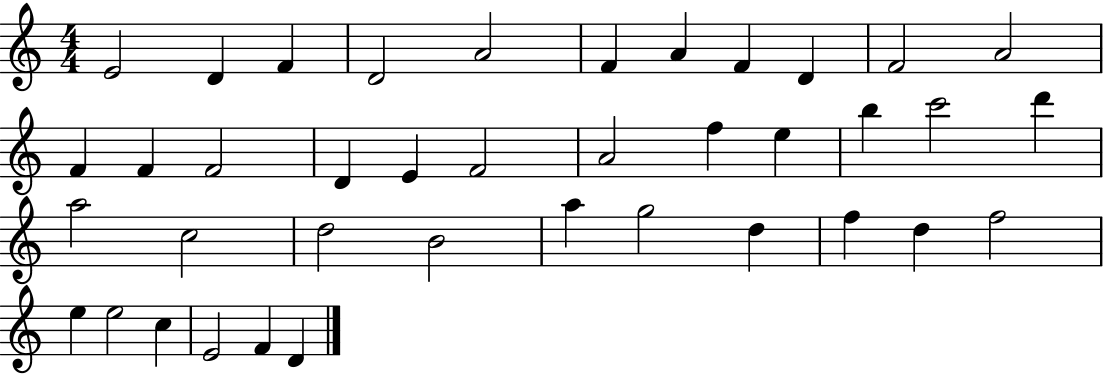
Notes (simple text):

E4/h D4/q F4/q D4/h A4/h F4/q A4/q F4/q D4/q F4/h A4/h F4/q F4/q F4/h D4/q E4/q F4/h A4/h F5/q E5/q B5/q C6/h D6/q A5/h C5/h D5/h B4/h A5/q G5/h D5/q F5/q D5/q F5/h E5/q E5/h C5/q E4/h F4/q D4/q